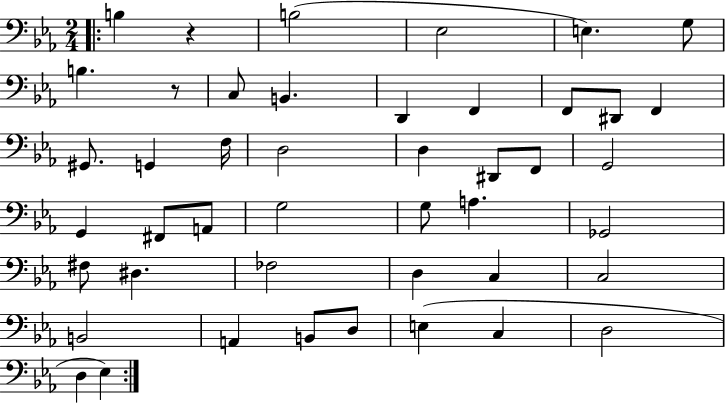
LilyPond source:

{
  \clef bass
  \numericTimeSignature
  \time 2/4
  \key ees \major
  \repeat volta 2 { \bar ".|:" b4 r4 | b2( | ees2 | e4.) g8 | \break b4. r8 | c8 b,4. | d,4 f,4 | f,8 dis,8 f,4 | \break gis,8. g,4 f16 | d2 | d4 dis,8 f,8 | g,2 | \break g,4 fis,8 a,8 | g2 | g8 a4. | ges,2 | \break fis8 dis4. | fes2 | d4 c4 | c2 | \break b,2 | a,4 b,8 d8 | e4( c4 | d2 | \break d4 ees4) | }
}